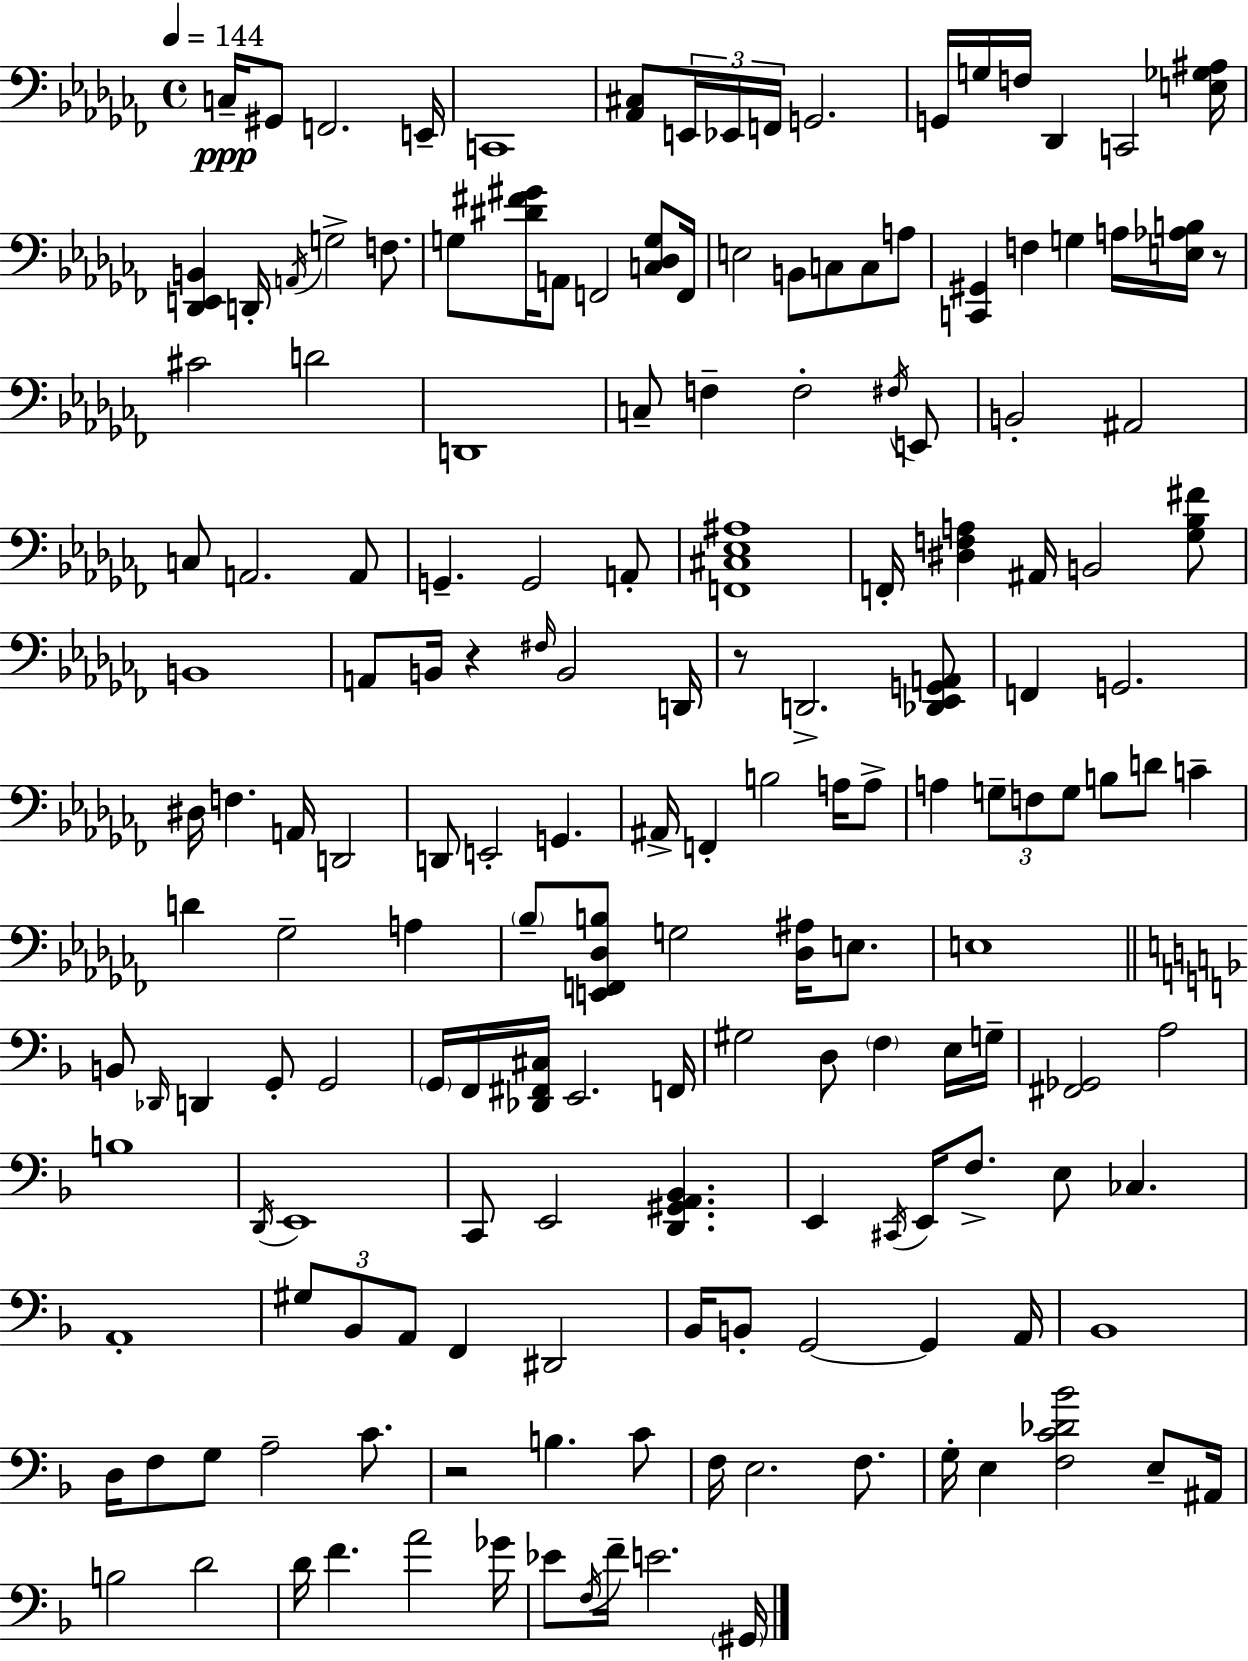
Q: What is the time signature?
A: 4/4